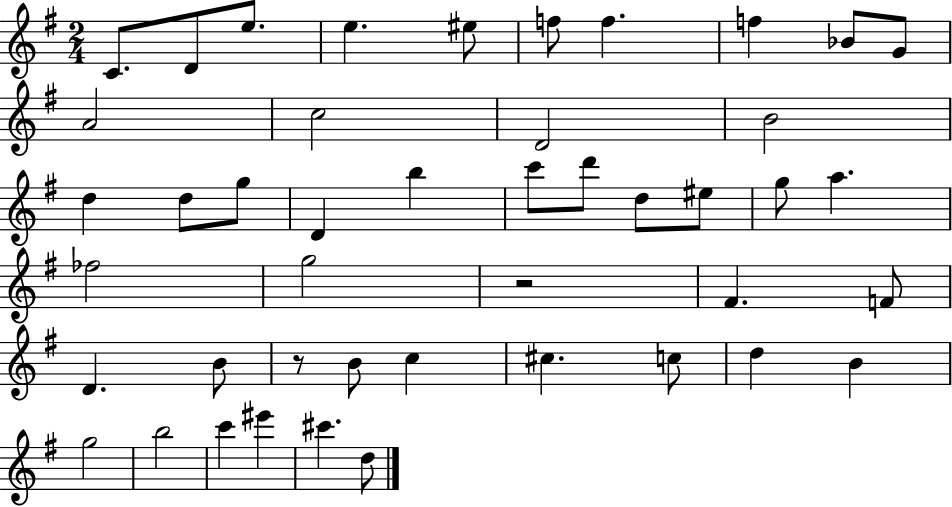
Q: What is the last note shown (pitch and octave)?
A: D5